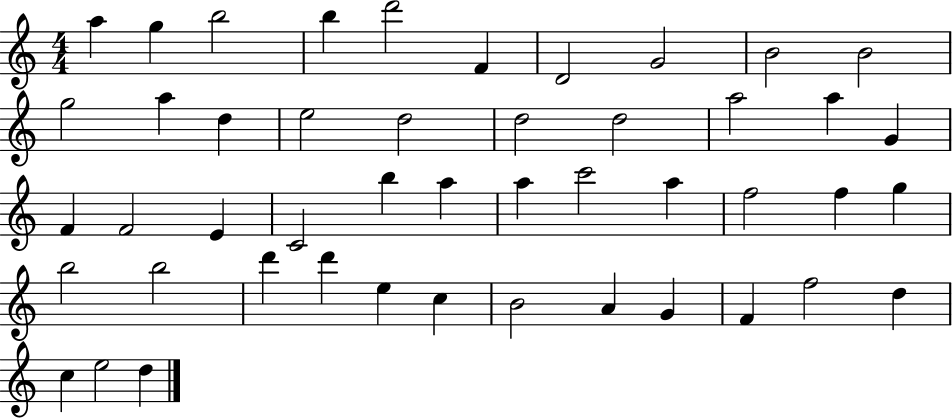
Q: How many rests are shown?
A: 0